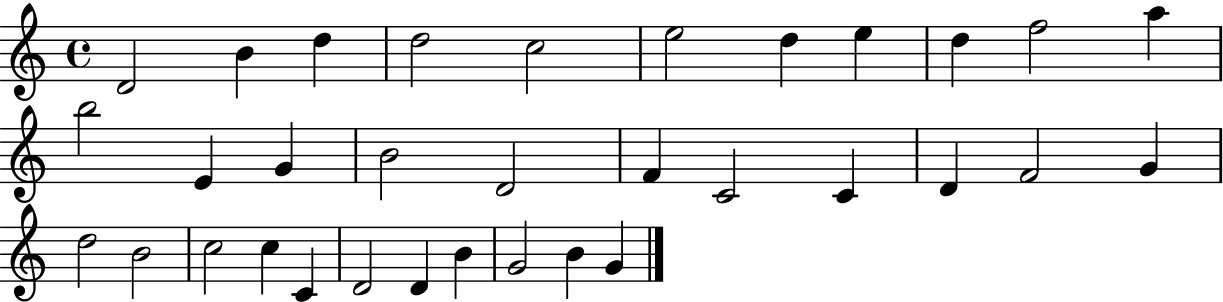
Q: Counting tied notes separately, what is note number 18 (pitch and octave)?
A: C4